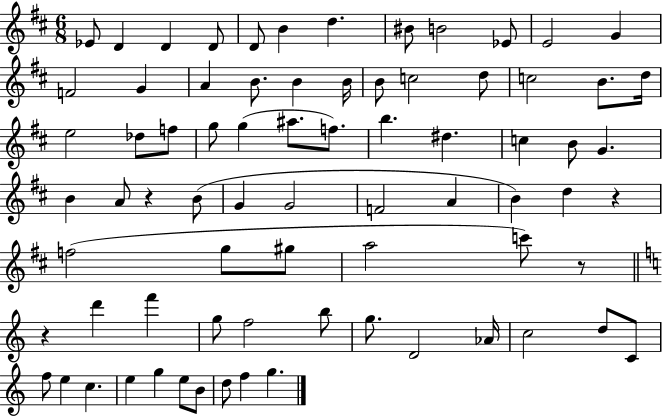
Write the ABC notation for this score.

X:1
T:
M:6/8
L:1/8
K:D
_E D2 D2 D | D B2 d3 | ^B =B4 _E | E4 G2 |
=F4 G2 | A2 B3/2 B2 B/2 | B =c4 d | =c4 B3/2 d/2 |
e4 _d =f | g (g2 ^a3/2 =f3/2) | b3 ^d3 | =c2 B G3 |
B2 A z2 (B | G2 G4 | =F4 A2 | B2) d2 z2 |
(=f4 g ^g | a4 =c') z ||
K:C
z2 d'2 f'2 | g f4 b | g3/2 D4 _A/2 | c4 d C |
f e2 c3 | e2 g2 e B | d f2 g3 |]